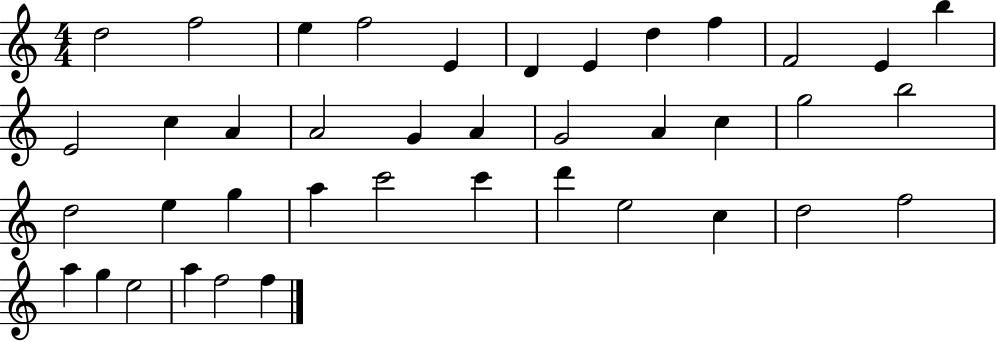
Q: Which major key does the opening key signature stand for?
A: C major